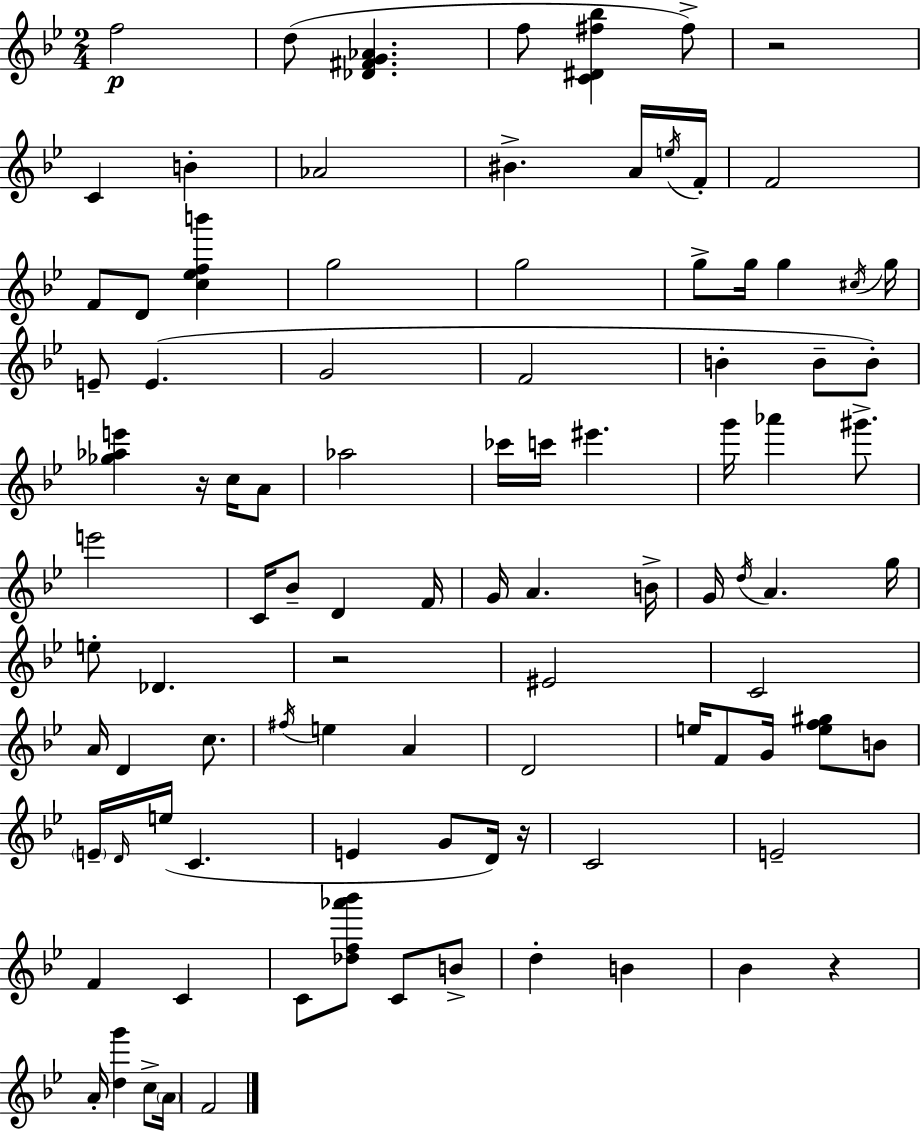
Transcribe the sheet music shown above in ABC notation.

X:1
T:
M:2/4
L:1/8
K:Bb
!p!f4 | (d [_D^FG_A]3 | f [C^D^fb]2 !accent!^f) | z4 |
C2 .=B2 | _A4 | !accent!^B3 A/2 {/=e/2} .F/2 | F4 |
F D [cef=b']2 | g4 | g4 | !accent!g g/2 g2 {/^c/2} g/2 |
!tenuto!=E (=E3 | G4 | F4 | .=B2 !tenuto!=B .=B) |
[_g_a=e']2 z/2 c/2 =A | _a4 | _c'/2 =c'/2 ^e'3 | g'/2 _a'2 !accent!^g'3/2 |
=e'4 | C/2 !tenuto!B D2 F/2 | G/2 A3 !accent!=B/2 | G/2 {/d/2} A3 g/2 |
.=e _D3 | z4 | ^E4 | C4 |
A/2 D2 c3/2 | {/^f/2} =e2 A2 | D4 | =e/2 F G/2 [=ef^g] =B |
!tenuto!=E/2 {D/2} (=e/2 C3 | =E2 G D/2) z/2 | C4 | !tenuto!=E4 |
F2 C2 | C [_df_a'b'] C !accent!=B | .d2 =B2 | B2 z2 |
.A/2 [dg']2 !accent!c A/2 | F4 |]